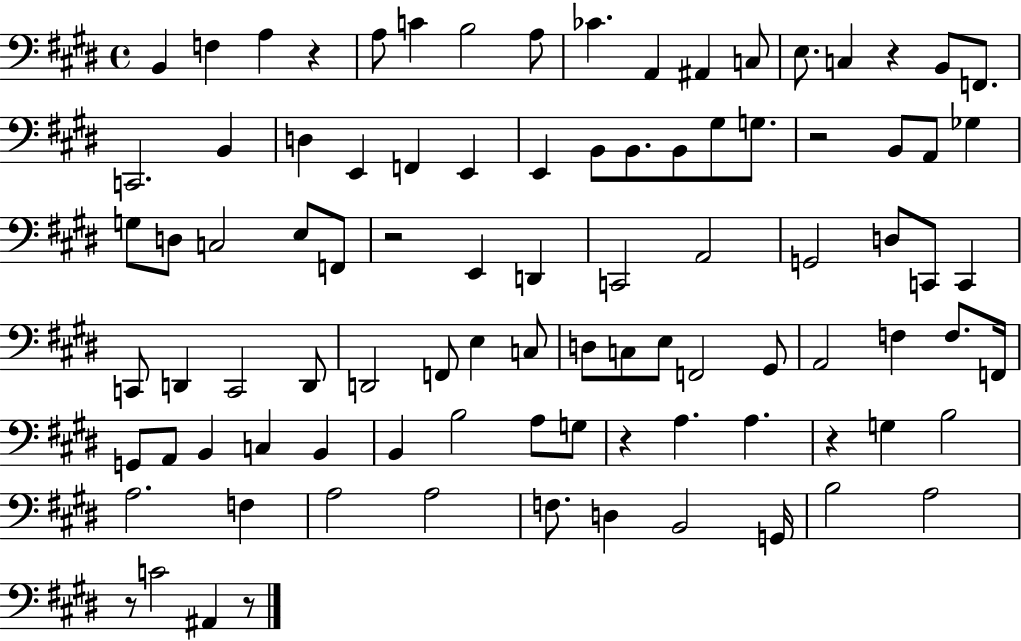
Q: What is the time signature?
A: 4/4